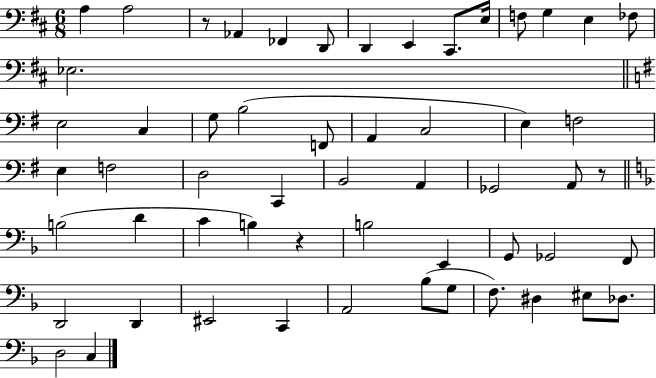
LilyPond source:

{
  \clef bass
  \numericTimeSignature
  \time 6/8
  \key d \major
  a4 a2 | r8 aes,4 fes,4 d,8 | d,4 e,4 cis,8. e16 | f8 g4 e4 fes8 | \break ees2. | \bar "||" \break \key e \minor e2 c4 | g8 b2( f,8 | a,4 c2 | e4) f2 | \break e4 f2 | d2 c,4 | b,2 a,4 | ges,2 a,8 r8 | \break \bar "||" \break \key f \major b2( d'4 | c'4 b4) r4 | b2 e,4 | g,8 ges,2 f,8 | \break d,2 d,4 | eis,2 c,4 | a,2 bes8( g8 | f8.) dis4 eis8 des8. | \break d2 c4 | \bar "|."
}